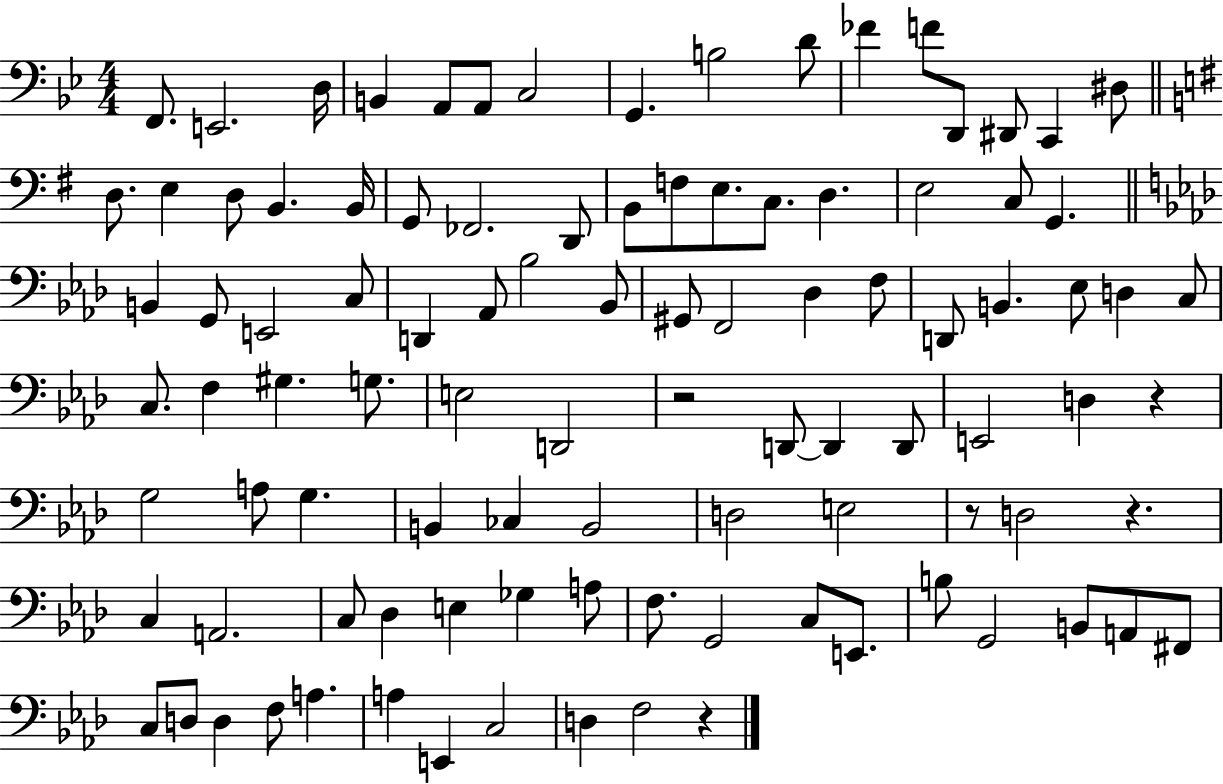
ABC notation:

X:1
T:
M:4/4
L:1/8
K:Bb clef=bass
F,,3/2 =E,,6 D,/2 | =B,,2 A,, A,, C,4 | G,,3 =B,4 D | _F2 =F D,, ^D,, C,,2 ^D, ||
K:G clef=bass
D,3/2 E,2 D, B,,3 B,,/2 | G,, _F,,6 D,, | B,, =F, E,3/2 C,3/2 D,3 | E,4 C, G,,3 ||
K:Ab clef=bass
=B,,2 G,, =E,,4 C, | =D,,2 A,, B,4 B,, | ^G,, F,,4 D,2 F, | =D,, =B,,3 E, =D,2 C, |
C,3/2 F,2 ^G,3 =G,3/2 | =E,4 =D,,4 | z4 =D,,- =D,,2 =D,, | =E,,4 =D,2 z2 |
G,4 =A, G,3 | =B,,2 _C,2 =B,,4 | =D,4 =E,4 | z =D,4 z3 |
C,2 =A,,6 | C, D,2 =E,2 _G,2 =A, | F,3/2 G,,4 C, =E,,3/2 | =B, G,,4 =B,, =A,, ^F,, |
C, =D, =D,2 F, =A,3 | =A,2 =E,,2 C,4 | =D,2 F,4 z2 |]